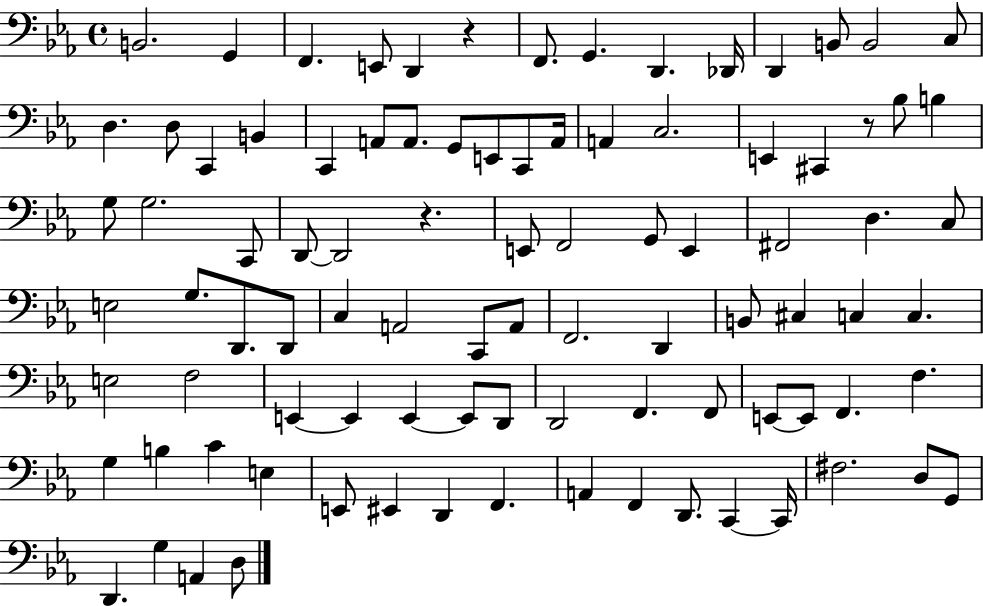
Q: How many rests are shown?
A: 3